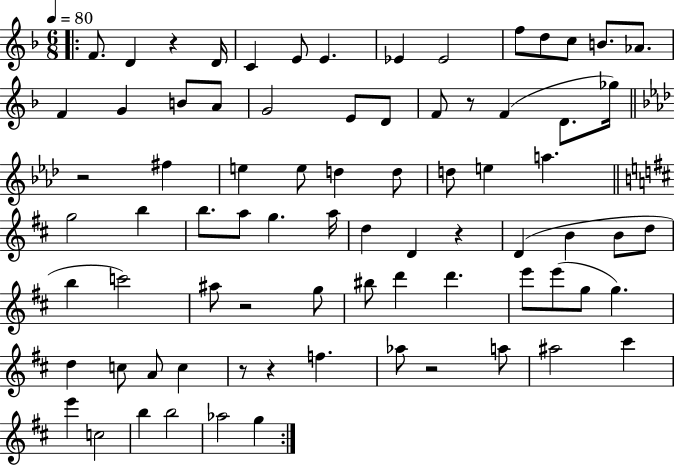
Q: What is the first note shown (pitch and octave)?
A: F4